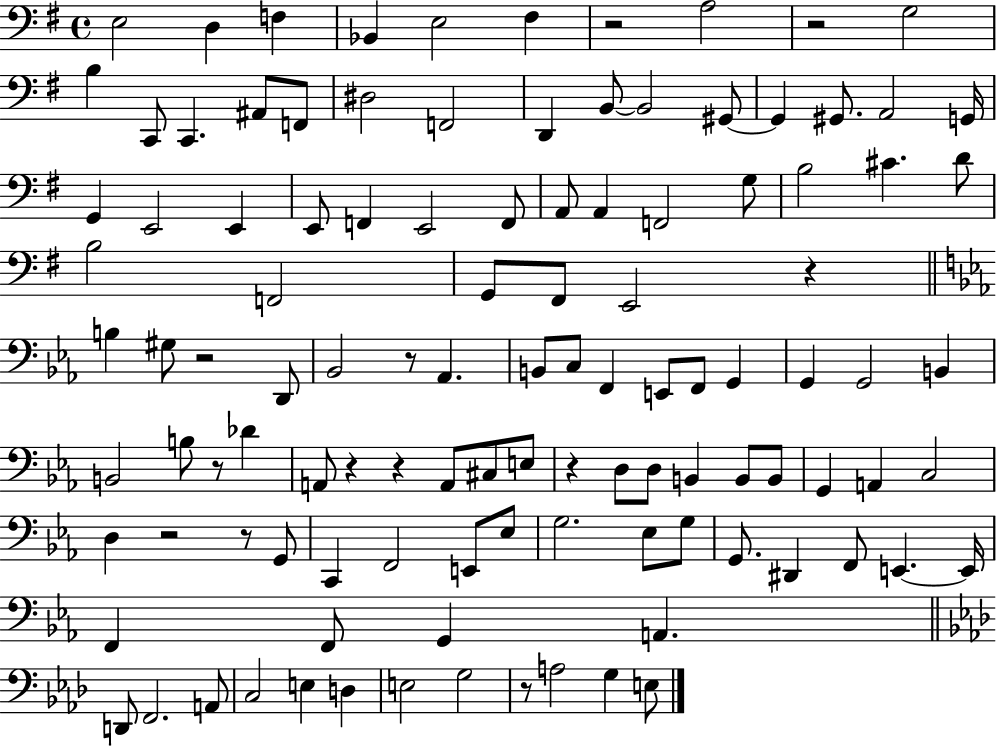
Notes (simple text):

E3/h D3/q F3/q Bb2/q E3/h F#3/q R/h A3/h R/h G3/h B3/q C2/e C2/q. A#2/e F2/e D#3/h F2/h D2/q B2/e B2/h G#2/e G#2/q G#2/e. A2/h G2/s G2/q E2/h E2/q E2/e F2/q E2/h F2/e A2/e A2/q F2/h G3/e B3/h C#4/q. D4/e B3/h F2/h G2/e F#2/e E2/h R/q B3/q G#3/e R/h D2/e Bb2/h R/e Ab2/q. B2/e C3/e F2/q E2/e F2/e G2/q G2/q G2/h B2/q B2/h B3/e R/e Db4/q A2/e R/q R/q A2/e C#3/e E3/e R/q D3/e D3/e B2/q B2/e B2/e G2/q A2/q C3/h D3/q R/h R/e G2/e C2/q F2/h E2/e Eb3/e G3/h. Eb3/e G3/e G2/e. D#2/q F2/e E2/q. E2/s F2/q F2/e G2/q A2/q. D2/e F2/h. A2/e C3/h E3/q D3/q E3/h G3/h R/e A3/h G3/q E3/e